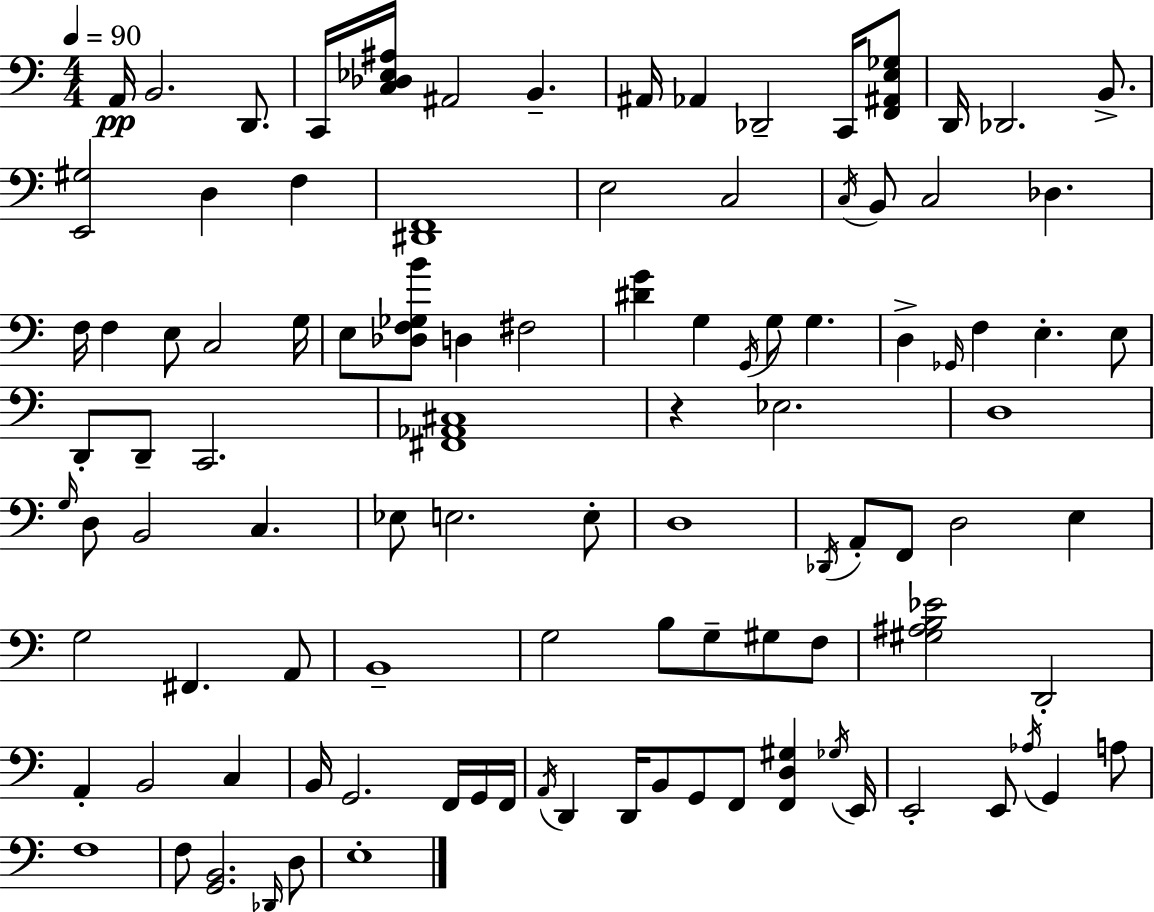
X:1
T:
M:4/4
L:1/8
Q:1/4=90
K:Am clef=bass
!pp!A,,/2 B,,6 D,,3/2 | C,,/2 [C,_D,_E,^A,]/2 ^A,,4 !tenuto!B,,3 | ^A,,/2 _A,,2 !tenuto!_D,,4 C,,/2 [F,,^A,,E,_G,] | D,,/2 _D,,6 !accent!B,,3/2 |
[E,,^G,]4 D,2 F,2 | [^D,,F,,]8 | E,4 C,4 | {/C,/2} B,, C,4 _D,3 |
F,/2 F,2 E, C,4 G,/2 | E, [_D,F,_G,B] =D,2 ^F,4 | [^DG]2 G,2 {/G,,/2} G, G,3 | !accent!D,2 {_G,,/2} F,2 .E,3 E, |
.D,, !tenuto!D,, C,,6 | [^F,,_A,,^C,]8 | z2 _E,6 | D,8 |
{G,/2} D, B,,4 C,3 | _E, =E,6 .=E, | D,8 | {/_D,,/2} .A,, F,, =D,4 E,2 |
G,4 ^F,,3 A,, | !tenuto!B,,8 | G,4 B, !tenuto!G, ^G, F, | [^G,^A,B,_E]4 .D,,4 |
.A,,2 B,,4 C,2 | B,,/2 G,,6 F,,/2 G,,/2 F,,/2 | {/A,,/2} D,,2 D,,/2 B,, G,, F,, [F,,D,^G,]2 {/_G,/2} E,,/2 | .E,,4 E,, {/_A,/2} G,,2 =A, |
F,8 | F, [G,,B,,]6 {_D,,/2} =D, | .E,8 |]